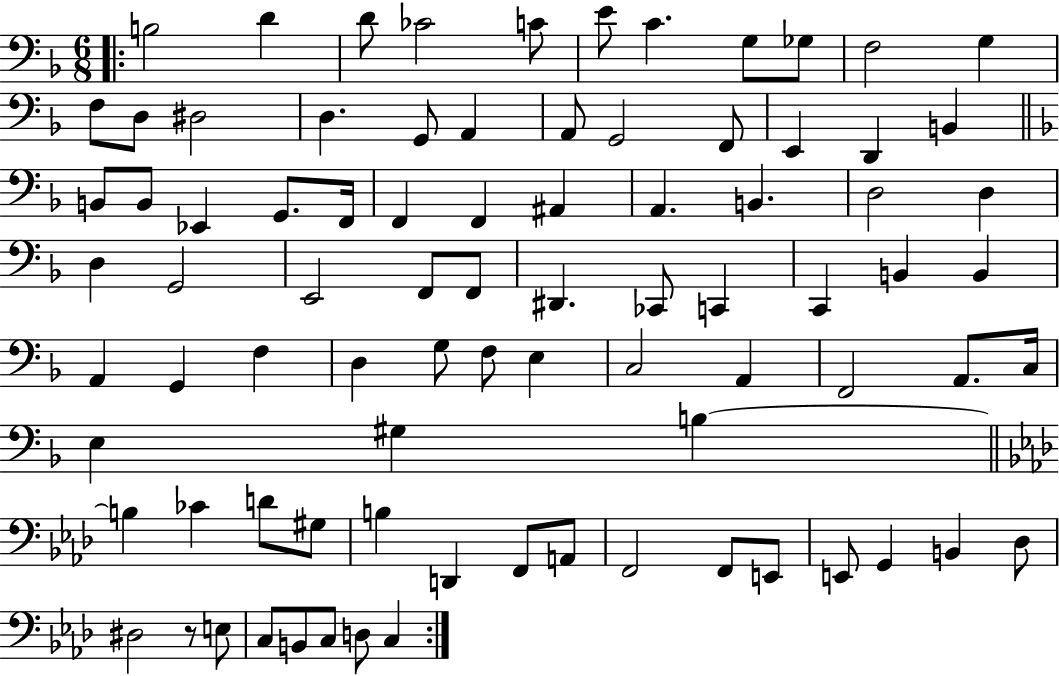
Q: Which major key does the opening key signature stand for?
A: F major